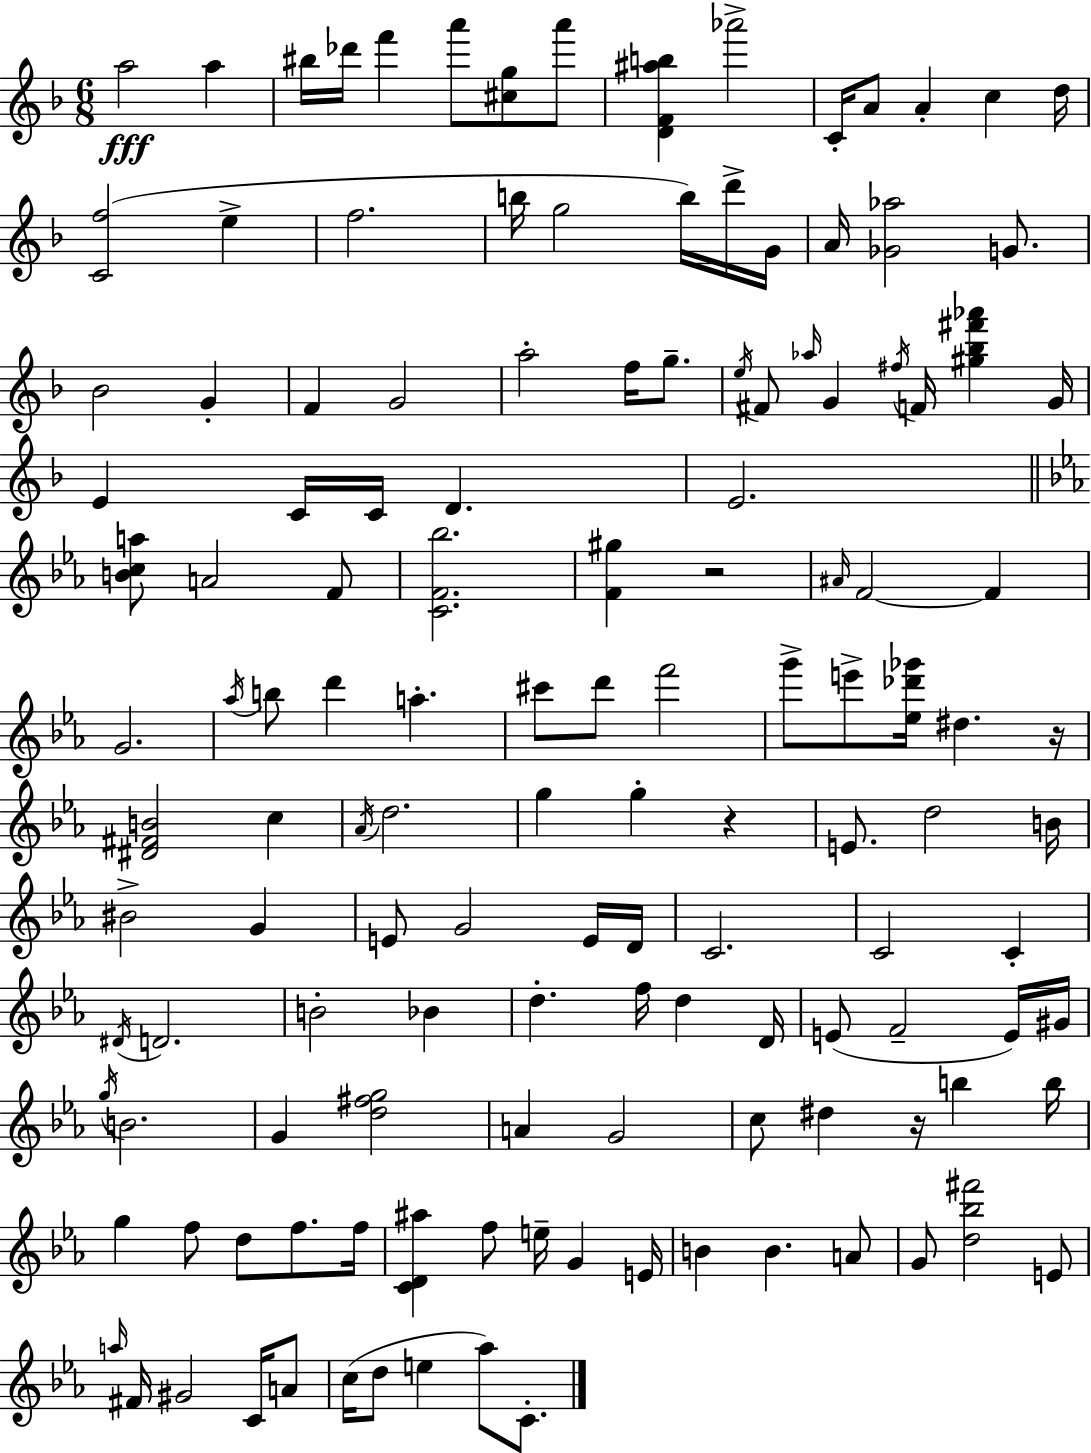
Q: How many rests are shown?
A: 4